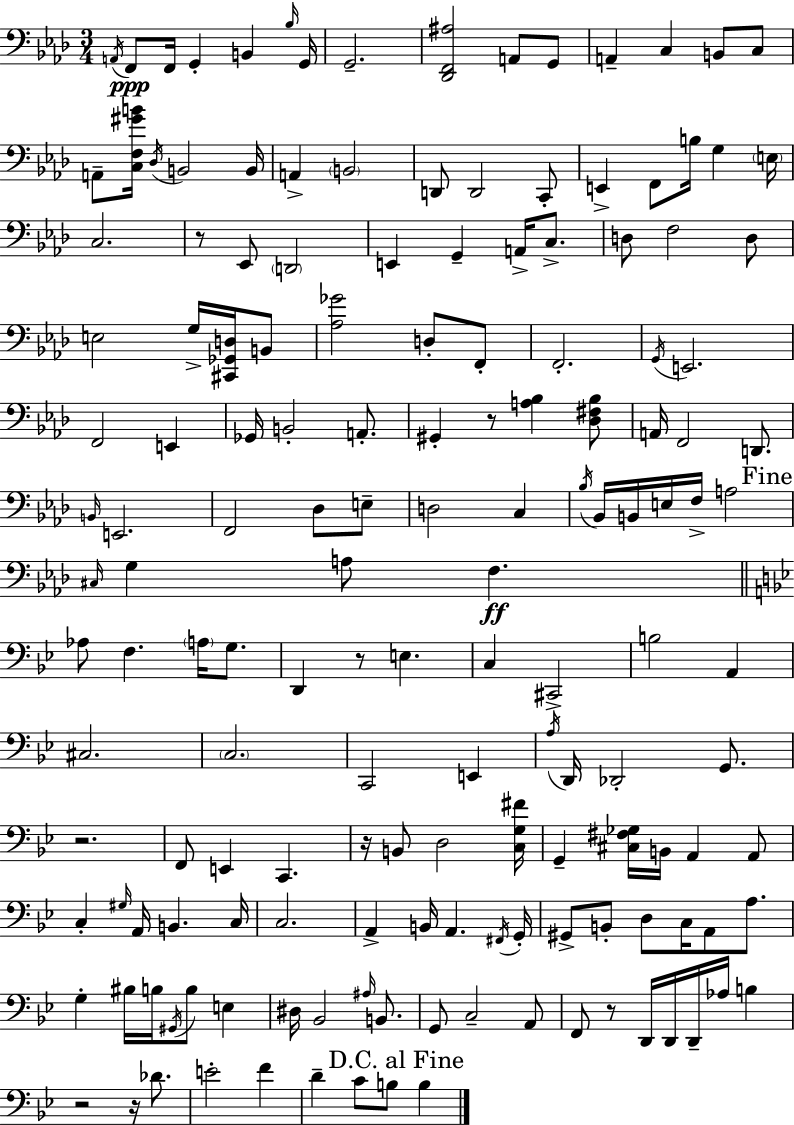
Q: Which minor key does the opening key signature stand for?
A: F minor